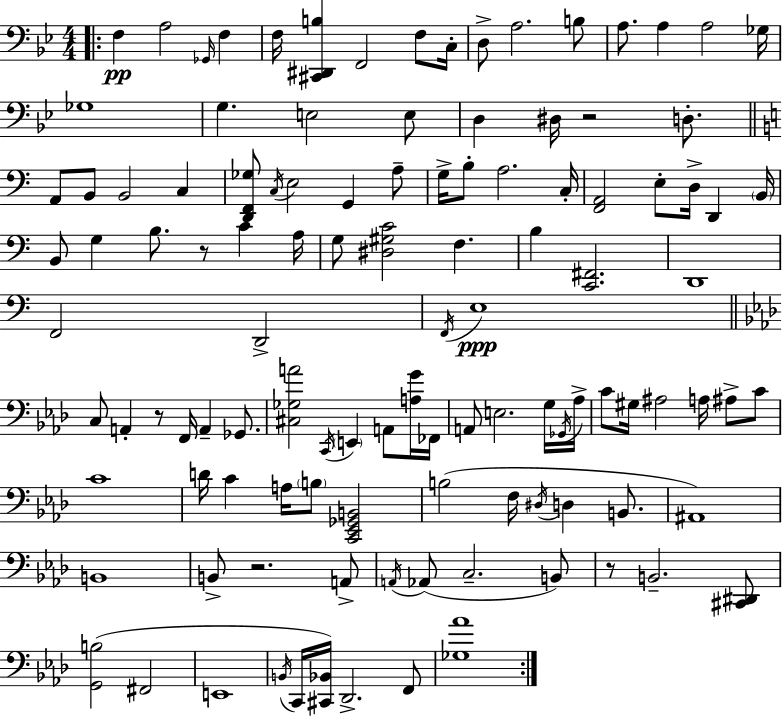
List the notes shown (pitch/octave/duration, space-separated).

F3/q A3/h {Gb2/s} F3/q F3/s [C#2,D#2,B3]/q F2/h F3/e C3/s D3/e A3/h. B3/e A3/e. A3/q A3/h Gb3/s Gb3/w G3/q. E3/h E3/e D3/q D#3/s R/h D3/e. A2/e B2/e B2/h C3/q [D2,F2,Gb3]/e {C3/s} E3/h G2/q A3/e G3/s B3/e A3/h. C3/s [F2,A2]/h E3/e D3/s D2/q B2/s B2/e G3/q B3/e. R/e C4/q A3/s G3/e [D#3,G#3,C4]/h F3/q. B3/q [C2,F#2]/h. D2/w F2/h D2/h {F2/s} E3/w C3/e A2/q R/e F2/s A2/q Gb2/e. [C#3,Gb3,A4]/h {C2/s} E2/q A2/e [A3,G4]/s Fb2/s A2/e E3/h. G3/s {Gb2/s} Ab3/s C4/e G#3/s A#3/h A3/s A#3/e C4/e C4/w D4/s C4/q A3/s B3/e [C2,Eb2,Gb2,B2]/h B3/h F3/s {D#3/s} D3/q B2/e. A#2/w B2/w B2/e R/h. A2/e {A2/s} Ab2/e C3/h. B2/e R/e B2/h. [C#2,D#2]/e [G2,B3]/h F#2/h E2/w {B2/s} C2/s [C#2,Bb2]/s Db2/h. F2/e [Gb3,Ab4]/w